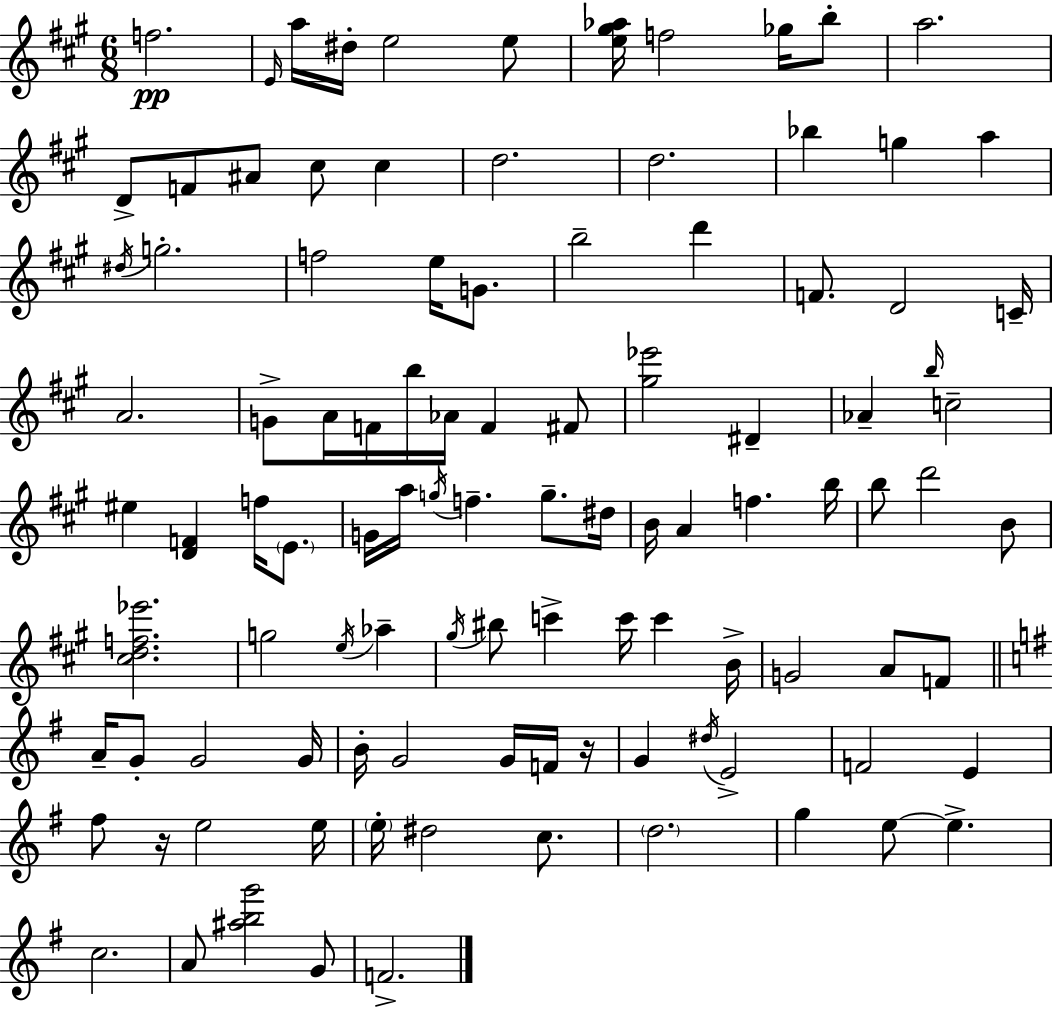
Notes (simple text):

F5/h. {E4/s} A5/s D#5/s E5/h E5/e [E5,G#5,Ab5]/s F5/h Gb5/s B5/e A5/h. D4/e F4/e A#4/e C#5/e C#5/q D5/h. D5/h. Bb5/q G5/q A5/q {D#5/s} G5/h. F5/h E5/s G4/e. B5/h D6/q F4/e. D4/h C4/s A4/h. G4/e A4/s F4/s B5/s Ab4/s F4/q F#4/e [G#5,Eb6]/h D#4/q Ab4/q {B5/s} C5/h E#5/q [D4,F4]/q F5/s E4/e. G4/s A5/s {G5/s} F5/q. G5/e. D#5/s B4/s A4/q F5/q. B5/s B5/e D6/h B4/e [C#5,D5,F5,Eb6]/h. G5/h {E5/s} Ab5/q {G#5/s} B#5/e C6/q C6/s C6/q B4/s G4/h A4/e F4/e A4/s G4/e G4/h G4/s B4/s G4/h G4/s F4/s R/s G4/q {D#5/s} E4/h F4/h E4/q F#5/e R/s E5/h E5/s E5/s D#5/h C5/e. D5/h. G5/q E5/e E5/q. C5/h. A4/e [A#5,B5,G6]/h G4/e F4/h.